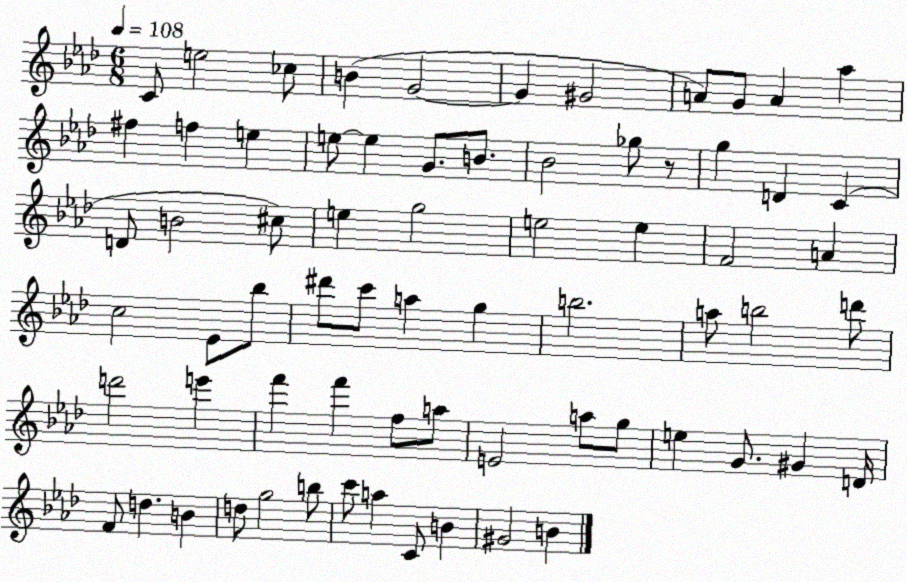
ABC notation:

X:1
T:
M:6/8
L:1/8
Q:1/4=108
K:Ab
C =e4 _c | (=B2 G4- | G2 ^G4 | =A) G =A2 _a2 |
^f2 =f2 =e2 | =e- =e2 G3/2 =B3/2 | B4 _g z | g2 =D2 (C2 |
=D =B4 ^c) | =e2 g4 | =e4 =e2 | F4 =A2 |
c4 E b | ^d' c' =a2 g2 | =b6 | =a =b4 =d' |
=d'4 =e'2 | f'2 f'2 f =a | =E4 =a g | =e2 G3/2 ^G2 =D/2 |
F =d3 =B2 | =d g4 =b | c' =a2 C =B2 | ^G4 =B2 |]